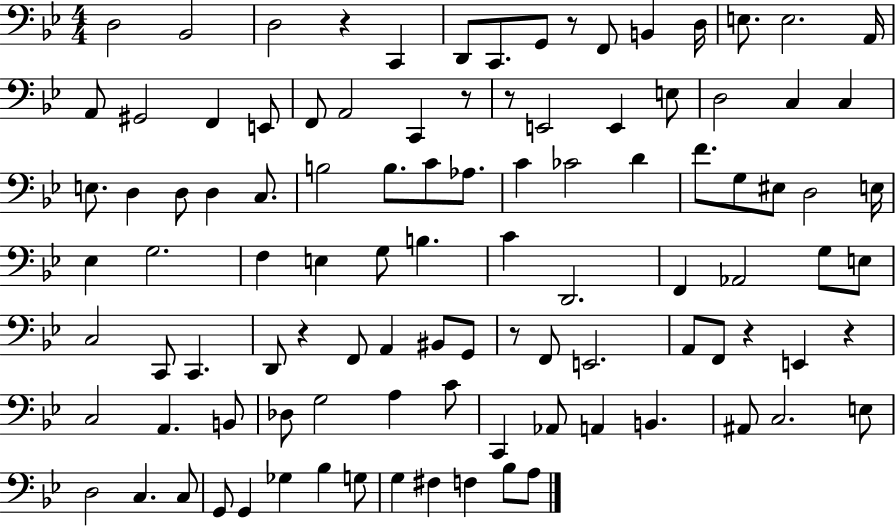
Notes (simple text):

D3/h Bb2/h D3/h R/q C2/q D2/e C2/e. G2/e R/e F2/e B2/q D3/s E3/e. E3/h. A2/s A2/e G#2/h F2/q E2/e F2/e A2/h C2/q R/e R/e E2/h E2/q E3/e D3/h C3/q C3/q E3/e. D3/q D3/e D3/q C3/e. B3/h B3/e. C4/e Ab3/e. C4/q Cb4/h D4/q F4/e. G3/e E#3/e D3/h E3/s Eb3/q G3/h. F3/q E3/q G3/e B3/q. C4/q D2/h. F2/q Ab2/h G3/e E3/e C3/h C2/e C2/q. D2/e R/q F2/e A2/q B#2/e G2/e R/e F2/e E2/h. A2/e F2/e R/q E2/q R/q C3/h A2/q. B2/e Db3/e G3/h A3/q C4/e C2/q Ab2/e A2/q B2/q. A#2/e C3/h. E3/e D3/h C3/q. C3/e G2/e G2/q Gb3/q Bb3/q G3/e G3/q F#3/q F3/q Bb3/e A3/e